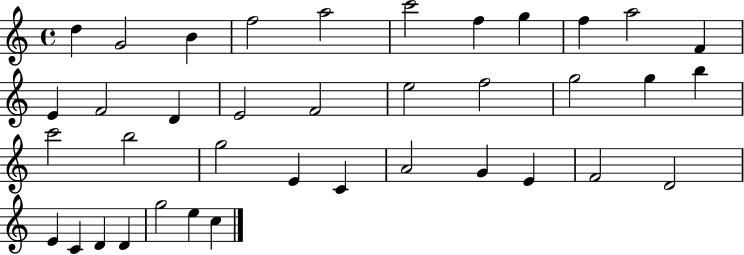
X:1
T:
M:C
L:1/8
K:C
d2 G4 B2 | f4 a4 | c'4 f2 g2 | f2 a4 F2 |
E2 F4 D2 | E4 F4 | e4 f4 | g4 g2 b2 |
c'4 b4 | g4 E2 C2 | A4 G2 E2 | F4 D4 |
E2 C2 D2 D2 | g4 e2 c2 |]